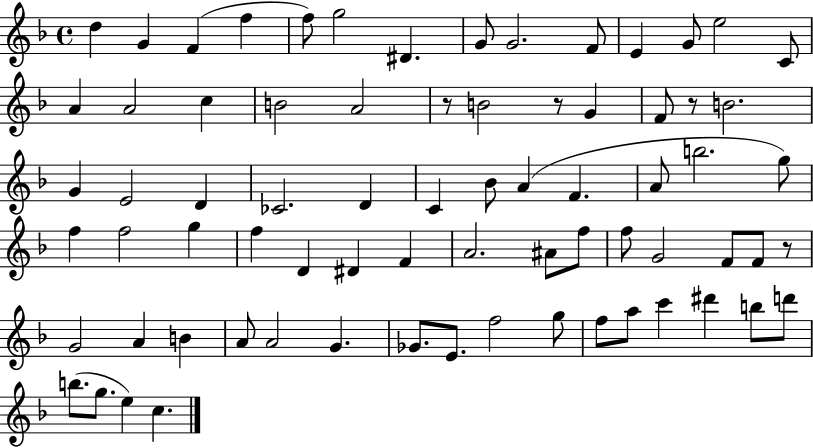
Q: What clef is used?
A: treble